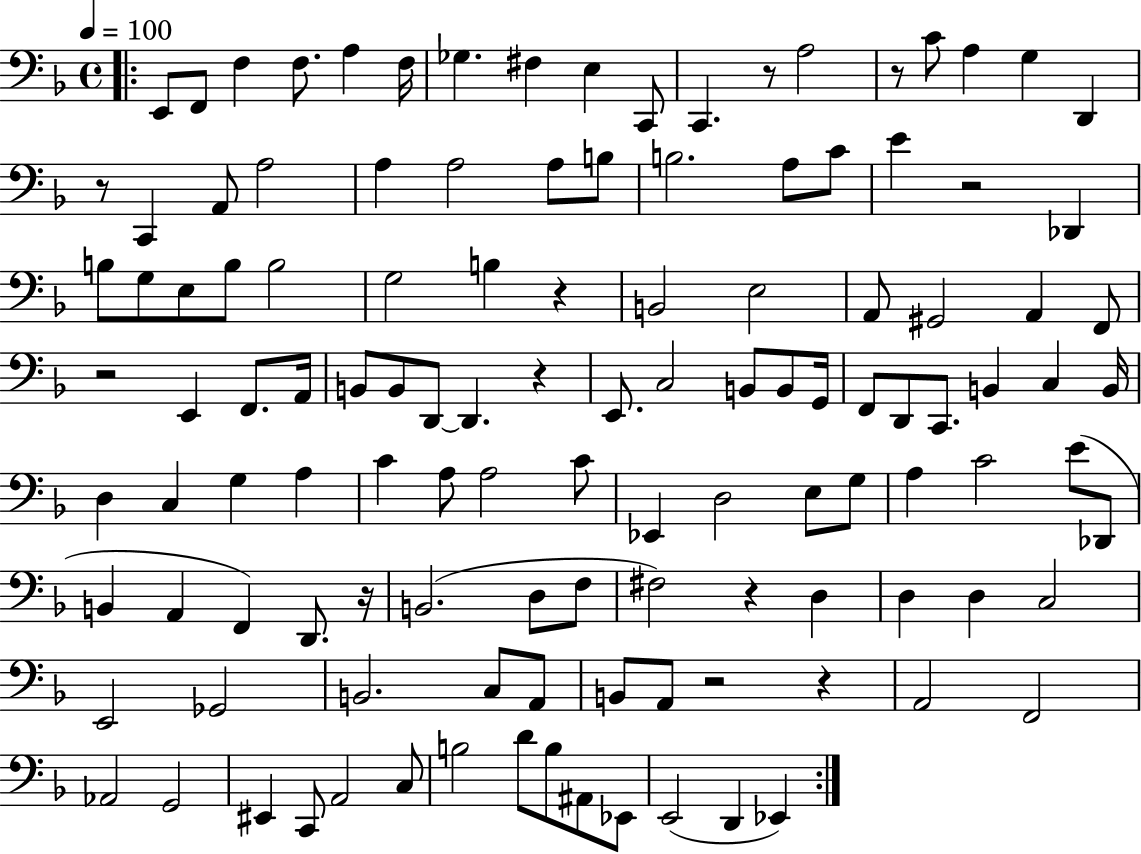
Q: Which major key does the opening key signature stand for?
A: F major